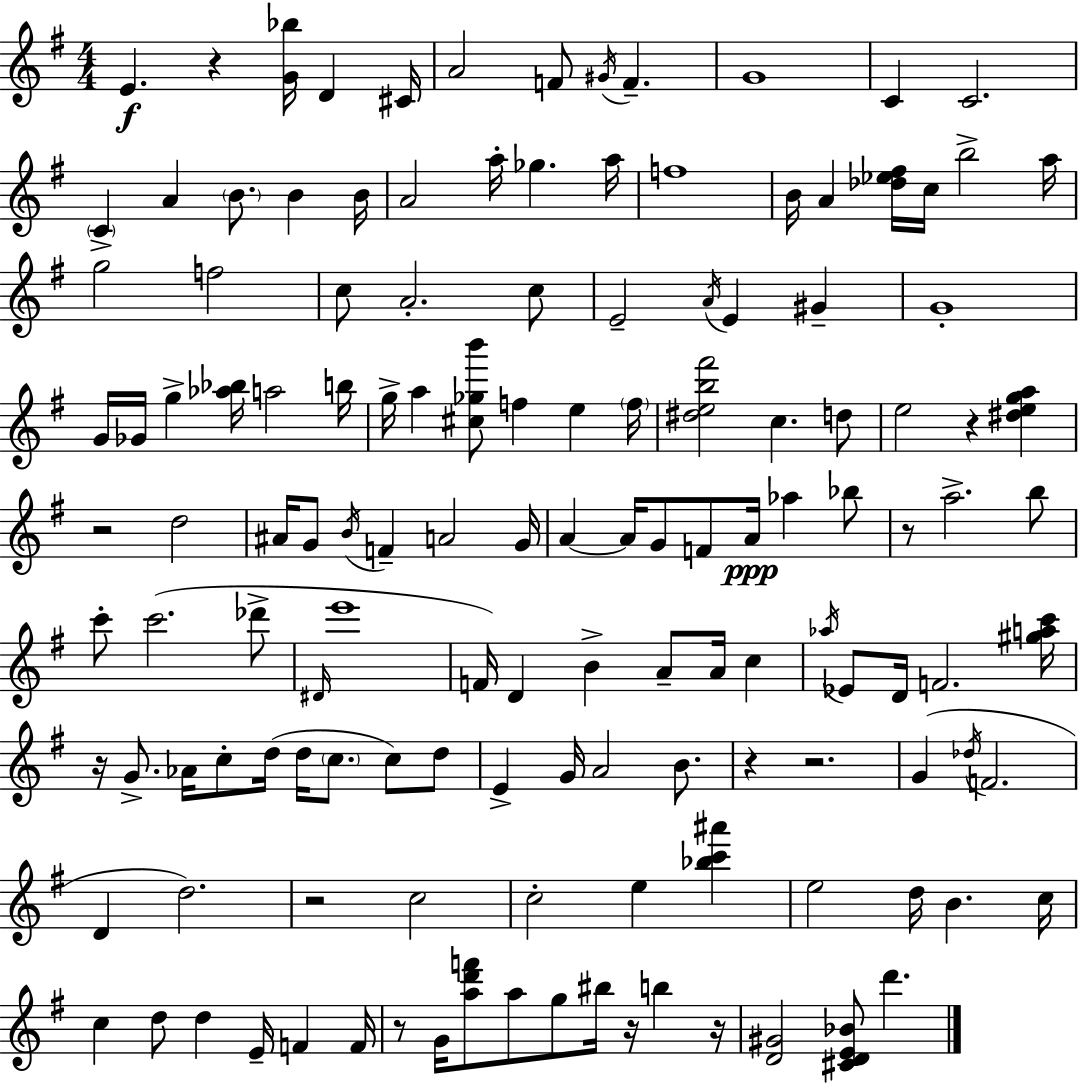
X:1
T:
M:4/4
L:1/8
K:Em
!f!E3 z2 [G_b]/2 D2 ^C/2 | A4 =F {/^G/2} !tenuto!=F3 | G8 | C2 C6 |
!accent!C2 A2 B3/2 B2 B/2 | A4 .a/2 _g3 a/2 | =f8 | B/2 A2 [_d_ef]/2 c/2 !accent!b4 a/2 |
g4 =f4 | c .A6 c | !tenuto!E4 {/A/2} E2 !tenuto!^G2 | .G8 |
G/2 _G/2 !accent!=g2 [_a_b]/2 =a4 =b/2 | !accent!g/2 a2 [^c_gb'] =f2 e2 =f/2 | [^debf']4 c3 =d | e4 z2 [^dega]2 |
z4 d4 | ^A/2 G {/B/2} !tenuto!=F2 =A4 G/2 | A2- A/2 G =F !ppp!A/2 _a2 _b | z !accent!a6 b |
.c' (c'6 !accent!_d' | {^D/2} e'8 | =F/2) D2 !accent!B2 !tenuto!A A/2 c2 | {/_a/2} _E D/2 =F6 [^g=ac']/2 |
z/2 !accent!G3/2 _A/2 .c (d/2 d/2 c3/2 c) d | !accent!E2 G/2 A4 B3/2 | z2 z6 | (G2 {/_d/2} =F6 |
D2 d6) | z4 c4 | .c4 e2 [_bc'^a']2 | e4 d/2 B3 c/2 |
c2 d d2 !tenuto!E/2 =F2 =F/2 | z G/2 [ad'=f'] a g ^b/2 z/2 =b2 z/2 | [D^G]4 [^CDE_B] d'3 |]